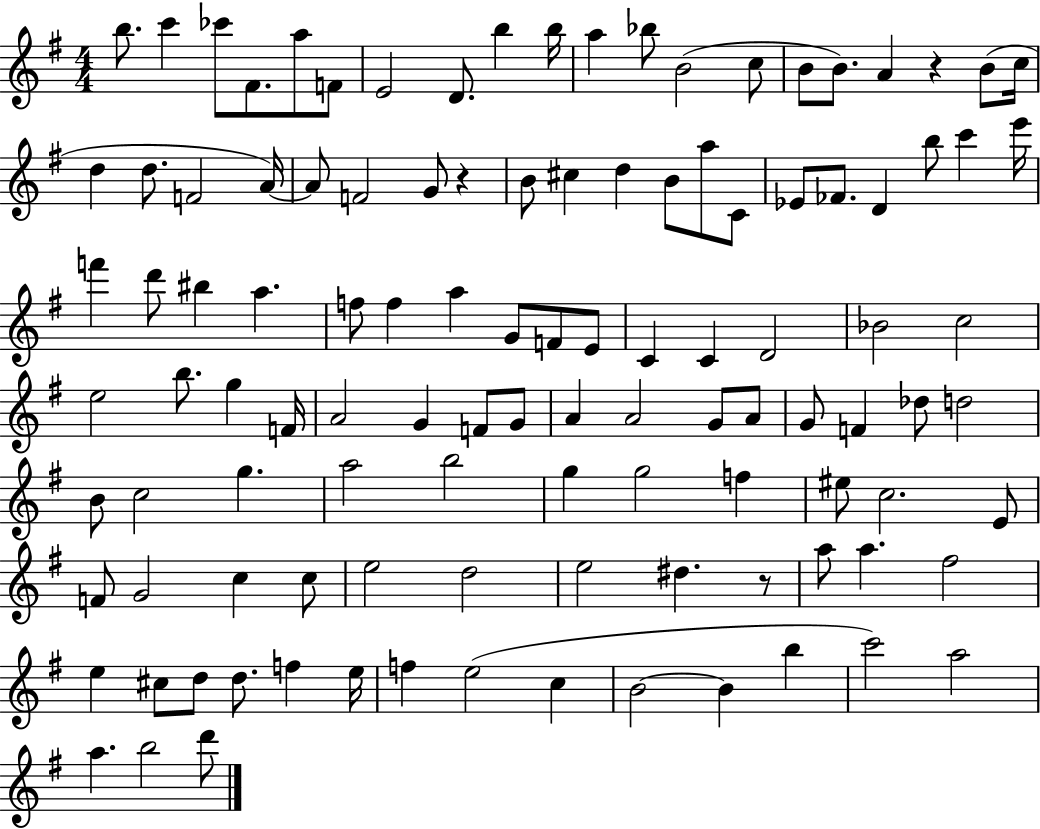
{
  \clef treble
  \numericTimeSignature
  \time 4/4
  \key g \major
  b''8. c'''4 ces'''8 fis'8. a''8 f'8 | e'2 d'8. b''4 b''16 | a''4 bes''8 b'2( c''8 | b'8 b'8.) a'4 r4 b'8( c''16 | \break d''4 d''8. f'2 a'16~) | a'8 f'2 g'8 r4 | b'8 cis''4 d''4 b'8 a''8 c'8 | ees'8 fes'8. d'4 b''8 c'''4 e'''16 | \break f'''4 d'''8 bis''4 a''4. | f''8 f''4 a''4 g'8 f'8 e'8 | c'4 c'4 d'2 | bes'2 c''2 | \break e''2 b''8. g''4 f'16 | a'2 g'4 f'8 g'8 | a'4 a'2 g'8 a'8 | g'8 f'4 des''8 d''2 | \break b'8 c''2 g''4. | a''2 b''2 | g''4 g''2 f''4 | eis''8 c''2. e'8 | \break f'8 g'2 c''4 c''8 | e''2 d''2 | e''2 dis''4. r8 | a''8 a''4. fis''2 | \break e''4 cis''8 d''8 d''8. f''4 e''16 | f''4 e''2( c''4 | b'2~ b'4 b''4 | c'''2) a''2 | \break a''4. b''2 d'''8 | \bar "|."
}